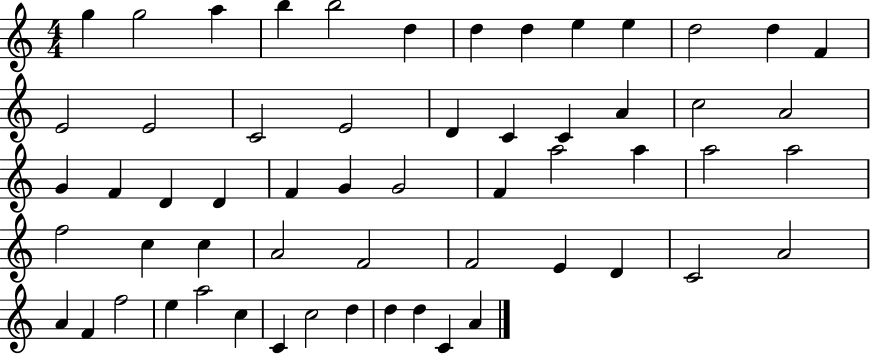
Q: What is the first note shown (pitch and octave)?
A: G5